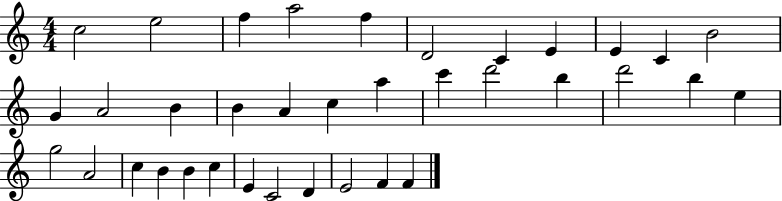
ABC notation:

X:1
T:
M:4/4
L:1/8
K:C
c4 e4 | f2 a4 f2 | D4 C2 E2 | E2 C2 B4 |
G2 A4 B2 | B2 A2 c2 a2 | c'2 d'4 b2 | d'4 b2 e2 |
g4 A4 | c2 B2 B2 c2 | E2 C4 D2 | E4 F2 F2 |]